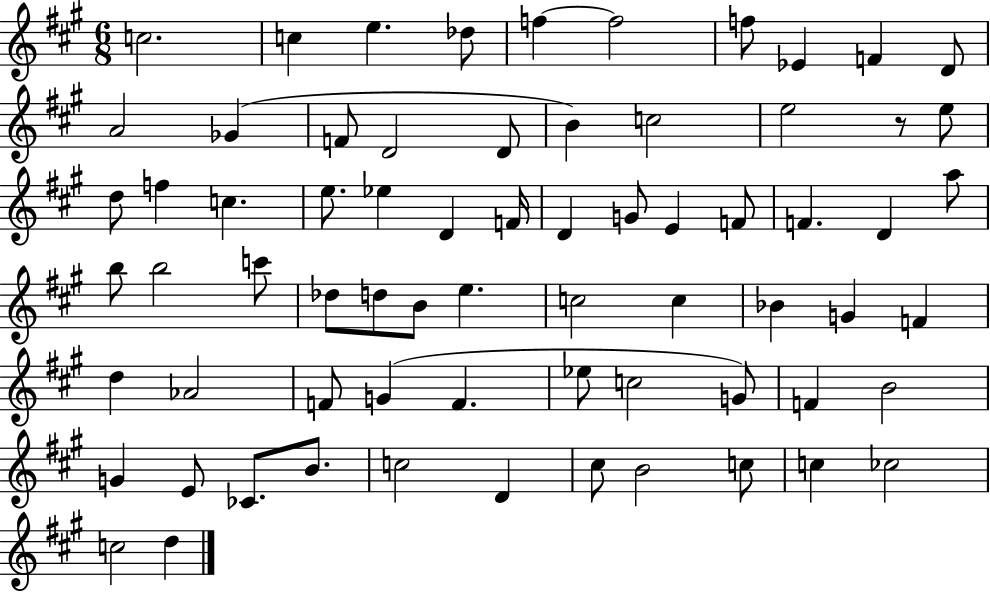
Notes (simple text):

C5/h. C5/q E5/q. Db5/e F5/q F5/h F5/e Eb4/q F4/q D4/e A4/h Gb4/q F4/e D4/h D4/e B4/q C5/h E5/h R/e E5/e D5/e F5/q C5/q. E5/e. Eb5/q D4/q F4/s D4/q G4/e E4/q F4/e F4/q. D4/q A5/e B5/e B5/h C6/e Db5/e D5/e B4/e E5/q. C5/h C5/q Bb4/q G4/q F4/q D5/q Ab4/h F4/e G4/q F4/q. Eb5/e C5/h G4/e F4/q B4/h G4/q E4/e Cb4/e. B4/e. C5/h D4/q C#5/e B4/h C5/e C5/q Cb5/h C5/h D5/q